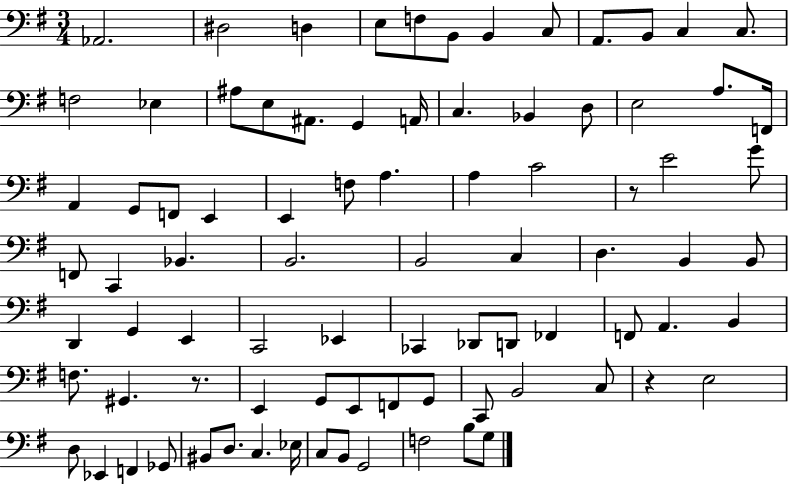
Ab2/h. D#3/h D3/q E3/e F3/e B2/e B2/q C3/e A2/e. B2/e C3/q C3/e. F3/h Eb3/q A#3/e E3/e A#2/e. G2/q A2/s C3/q. Bb2/q D3/e E3/h A3/e. F2/s A2/q G2/e F2/e E2/q E2/q F3/e A3/q. A3/q C4/h R/e E4/h G4/e F2/e C2/q Bb2/q. B2/h. B2/h C3/q D3/q. B2/q B2/e D2/q G2/q E2/q C2/h Eb2/q Cb2/q Db2/e D2/e Fb2/q F2/e A2/q. B2/q F3/e. G#2/q. R/e. E2/q G2/e E2/e F2/e G2/e C2/e B2/h C3/e R/q E3/h D3/e Eb2/q F2/q Gb2/e B#2/e D3/e. C3/q. Eb3/s C3/e B2/e G2/h F3/h B3/e G3/e